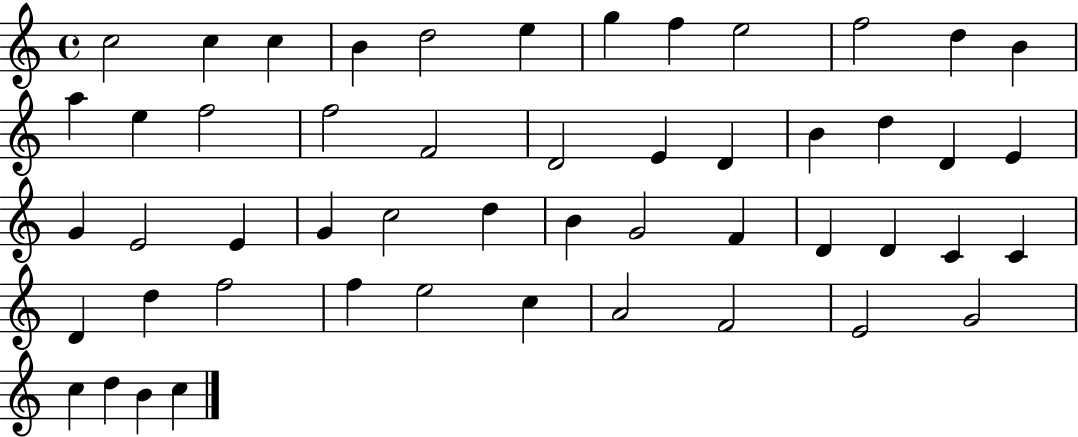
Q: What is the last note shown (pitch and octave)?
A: C5